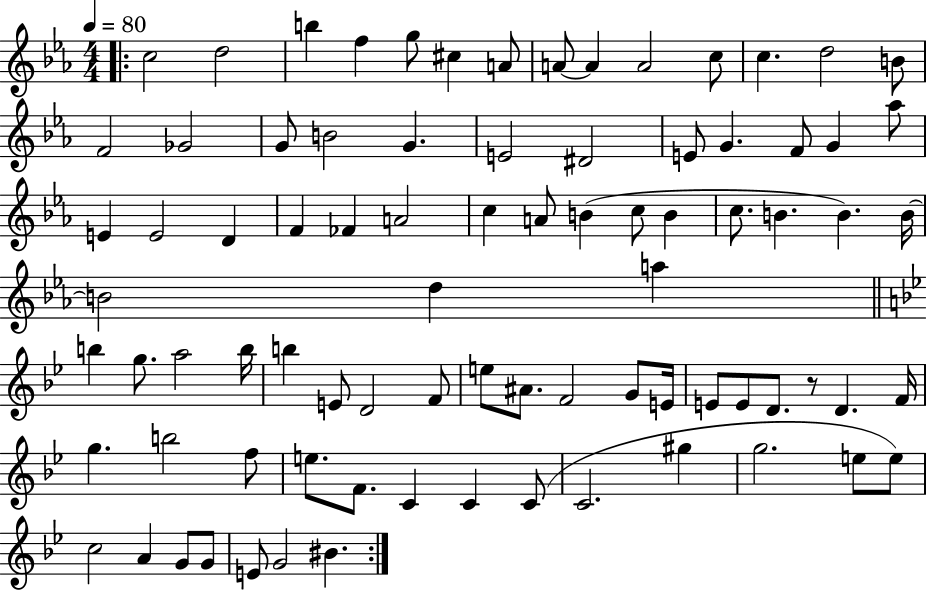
{
  \clef treble
  \numericTimeSignature
  \time 4/4
  \key ees \major
  \tempo 4 = 80
  \repeat volta 2 { \bar ".|:" c''2 d''2 | b''4 f''4 g''8 cis''4 a'8 | a'8~ a'4 a'2 c''8 | c''4. d''2 b'8 | \break f'2 ges'2 | g'8 b'2 g'4. | e'2 dis'2 | e'8 g'4. f'8 g'4 aes''8 | \break e'4 e'2 d'4 | f'4 fes'4 a'2 | c''4 a'8 b'4( c''8 b'4 | c''8. b'4. b'4.) b'16~ | \break b'2 d''4 a''4 | \bar "||" \break \key bes \major b''4 g''8. a''2 b''16 | b''4 e'8 d'2 f'8 | e''8 ais'8. f'2 g'8 e'16 | e'8 e'8 d'8. r8 d'4. f'16 | \break g''4. b''2 f''8 | e''8. f'8. c'4 c'4 c'8( | c'2. gis''4 | g''2. e''8 e''8) | \break c''2 a'4 g'8 g'8 | e'8 g'2 bis'4. | }
}